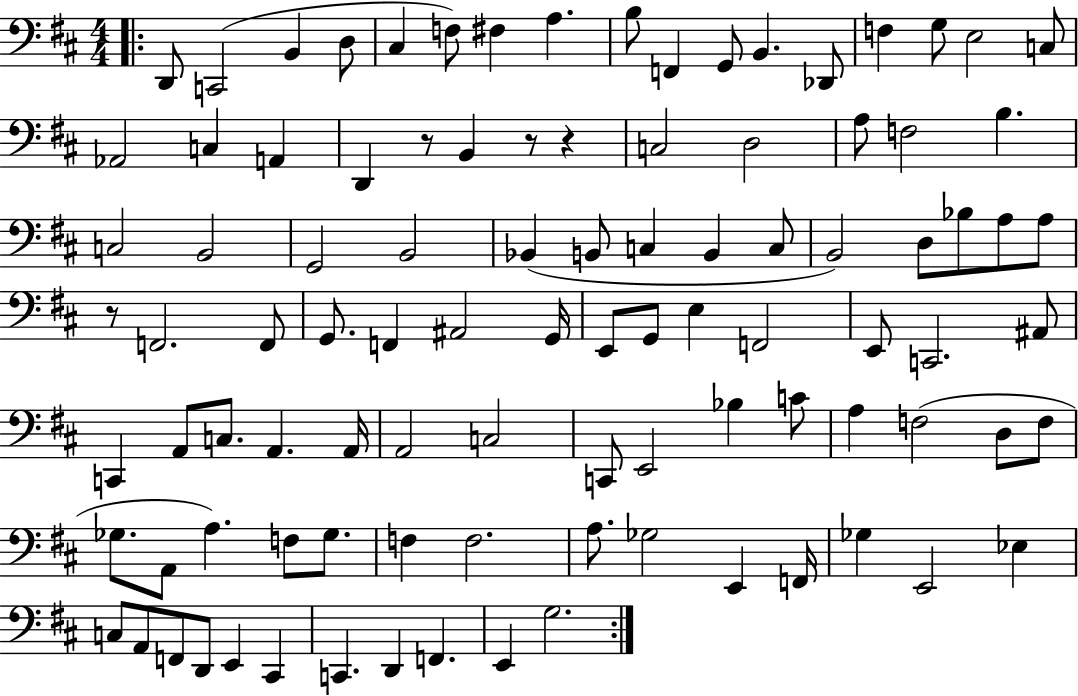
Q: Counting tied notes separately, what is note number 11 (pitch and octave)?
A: G2